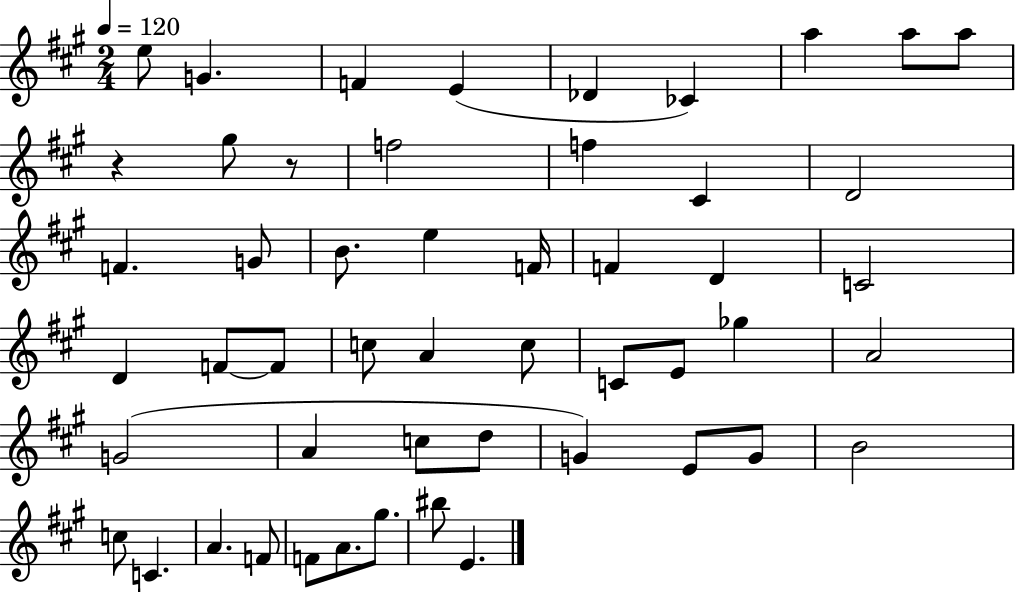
{
  \clef treble
  \numericTimeSignature
  \time 2/4
  \key a \major
  \tempo 4 = 120
  e''8 g'4. | f'4 e'4( | des'4 ces'4) | a''4 a''8 a''8 | \break r4 gis''8 r8 | f''2 | f''4 cis'4 | d'2 | \break f'4. g'8 | b'8. e''4 f'16 | f'4 d'4 | c'2 | \break d'4 f'8~ f'8 | c''8 a'4 c''8 | c'8 e'8 ges''4 | a'2 | \break g'2( | a'4 c''8 d''8 | g'4) e'8 g'8 | b'2 | \break c''8 c'4. | a'4. f'8 | f'8 a'8. gis''8. | bis''8 e'4. | \break \bar "|."
}